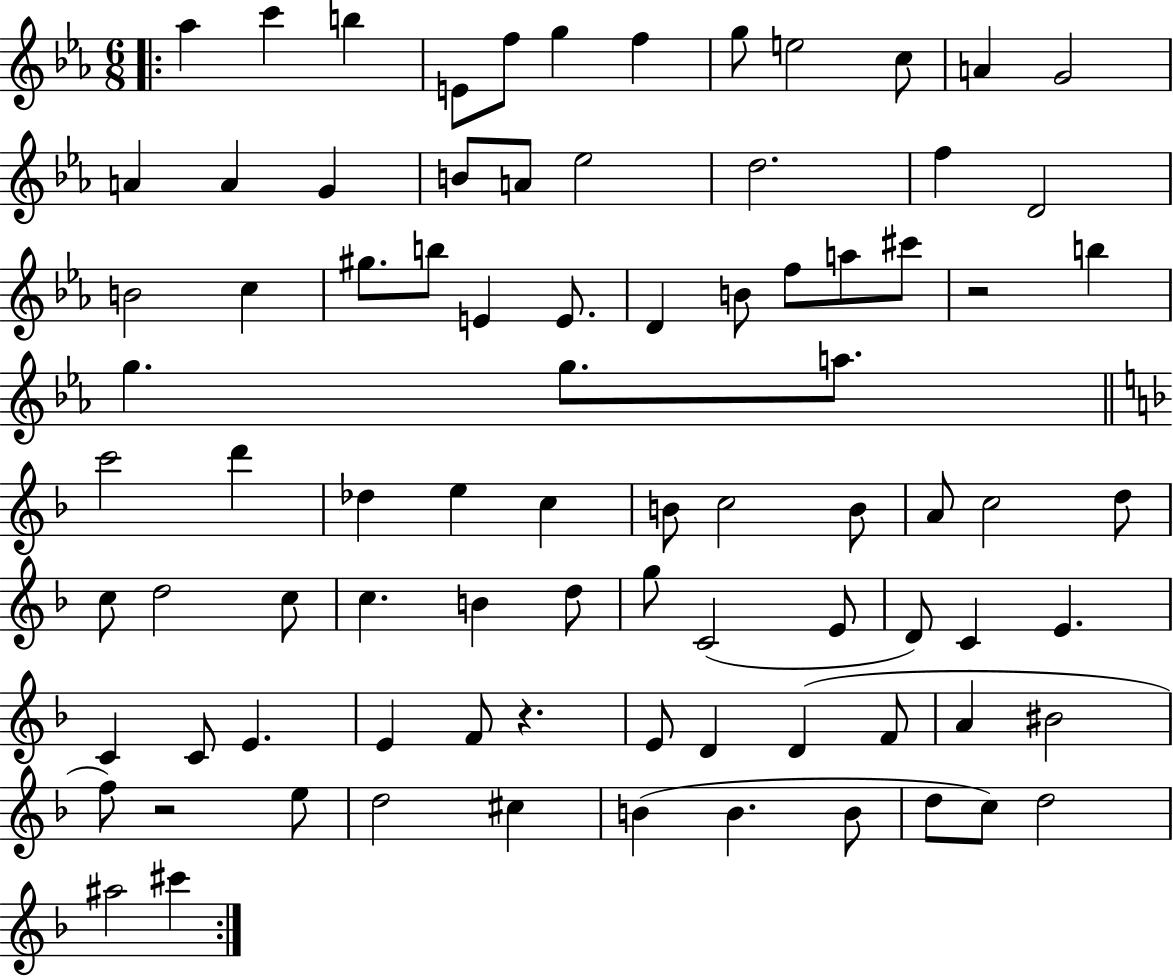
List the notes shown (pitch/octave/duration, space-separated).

Ab5/q C6/q B5/q E4/e F5/e G5/q F5/q G5/e E5/h C5/e A4/q G4/h A4/q A4/q G4/q B4/e A4/e Eb5/h D5/h. F5/q D4/h B4/h C5/q G#5/e. B5/e E4/q E4/e. D4/q B4/e F5/e A5/e C#6/e R/h B5/q G5/q. G5/e. A5/e. C6/h D6/q Db5/q E5/q C5/q B4/e C5/h B4/e A4/e C5/h D5/e C5/e D5/h C5/e C5/q. B4/q D5/e G5/e C4/h E4/e D4/e C4/q E4/q. C4/q C4/e E4/q. E4/q F4/e R/q. E4/e D4/q D4/q F4/e A4/q B#4/h F5/e R/h E5/e D5/h C#5/q B4/q B4/q. B4/e D5/e C5/e D5/h A#5/h C#6/q